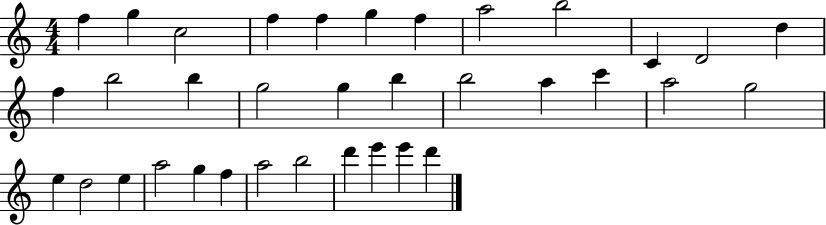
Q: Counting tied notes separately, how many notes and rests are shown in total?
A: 35